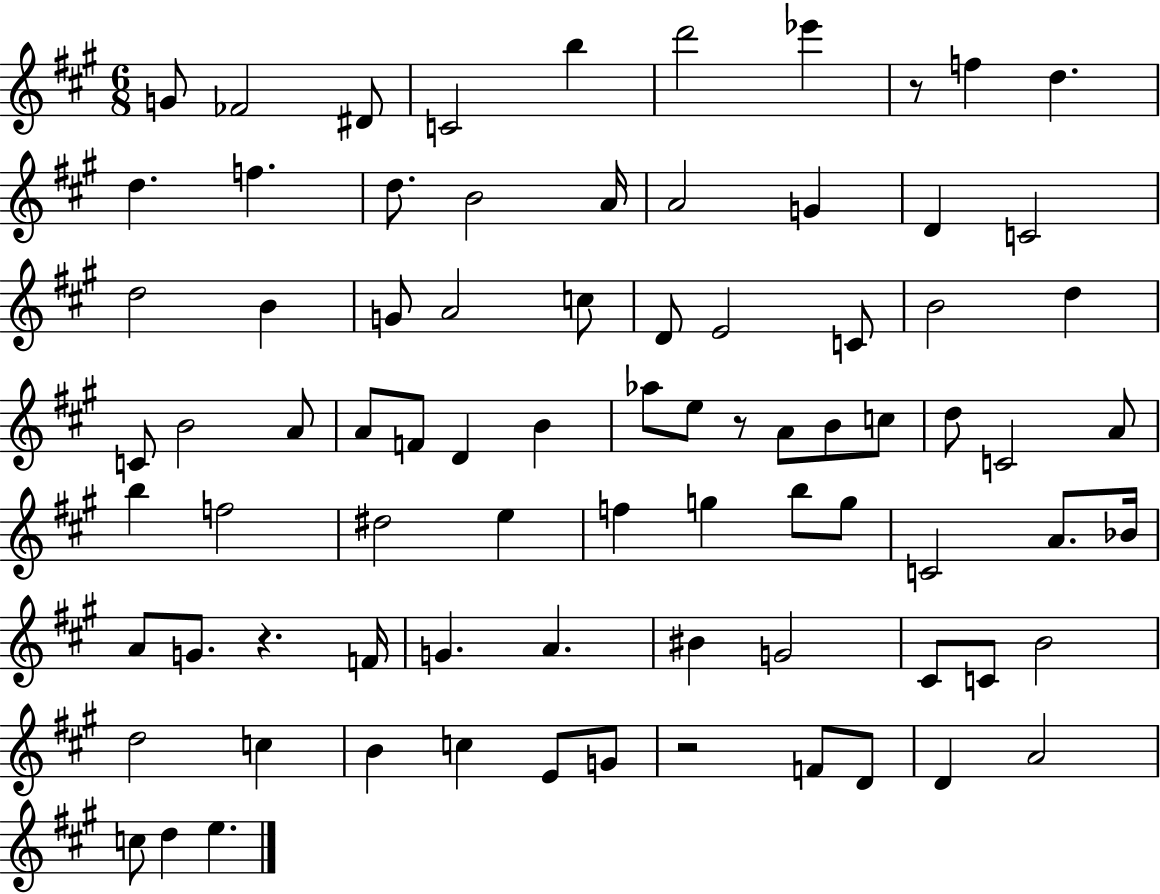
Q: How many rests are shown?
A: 4